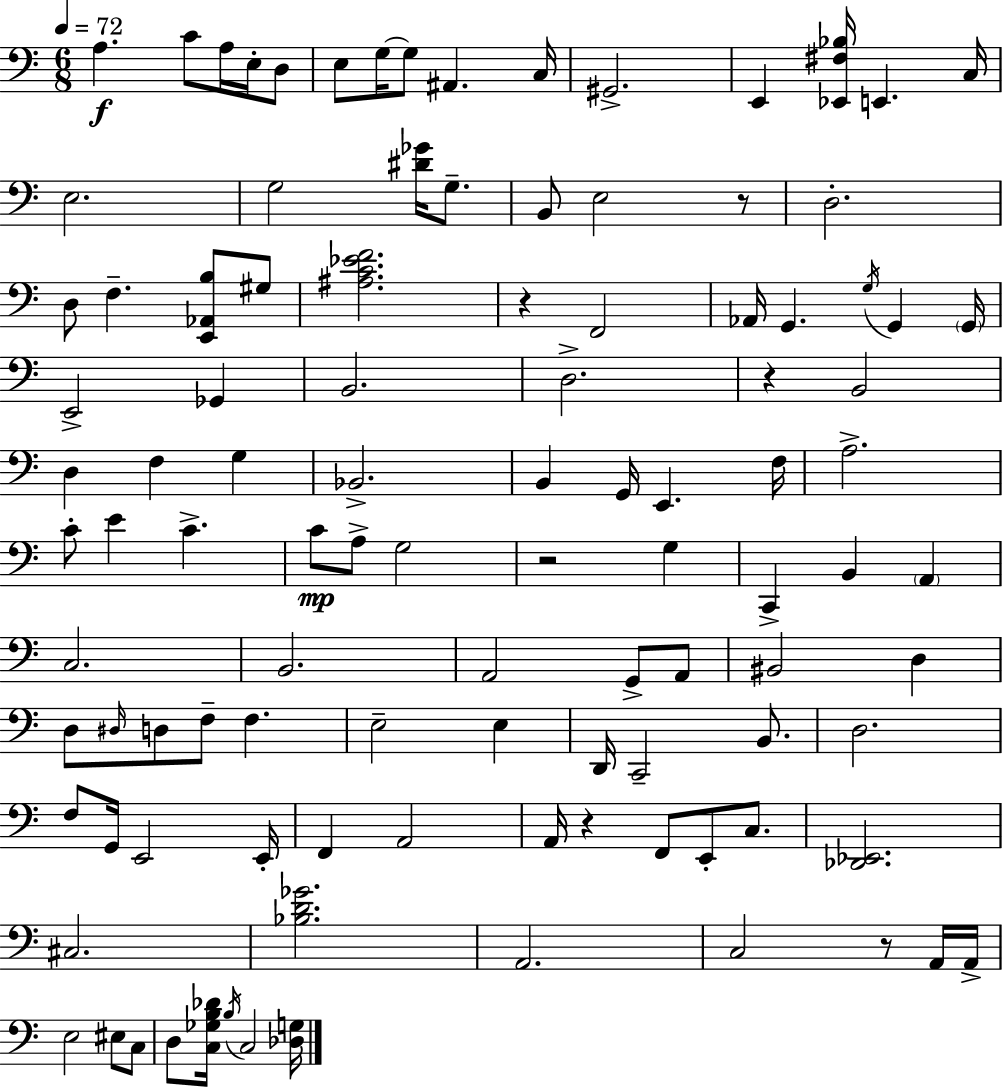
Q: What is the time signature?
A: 6/8